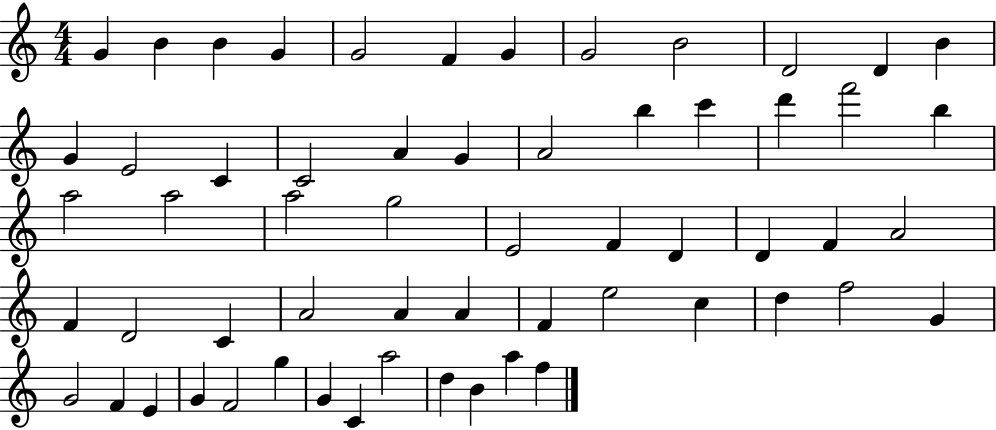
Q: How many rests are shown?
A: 0